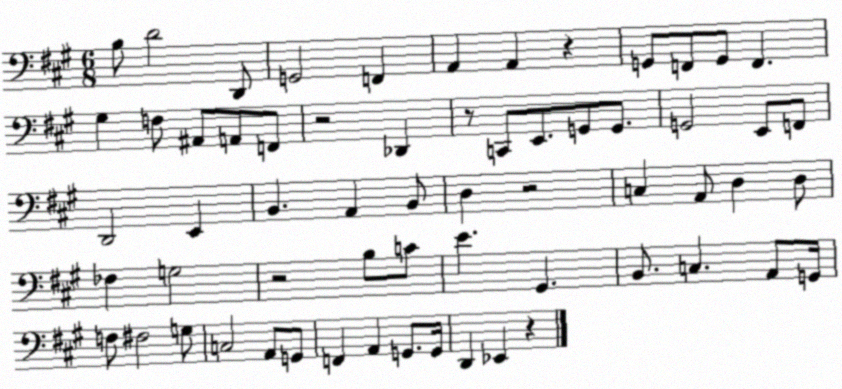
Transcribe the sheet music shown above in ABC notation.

X:1
T:
M:6/8
L:1/8
K:A clef=bass
B, D4 D,, | =G,,4 =F,,2 | A,,2 A,,2 z2 | =G,, =F,, =G,, =F,,3 |
G,2 =F, ^A,, =A,, =F,, | z4 _D,,2 | z =C,, E,,3/2 =G,, =G,,3/2 | =G,,4 E,, =F,, |
D,,4 E,,2 | B,,3 A,,2 B,, | D,2 z4 | =C,2 A,, D,2 D, |
_F,2 =G,4 | z4 B, =C | E3 G,,3 | B,,3/2 =C,3 A,, =G,,/2 |
=F, ^F,4 =G, | =C,4 A,, =G,, | =F,,2 A,,2 =G,,3/2 =G,,/2 | D,,2 _E,,2 z2 |]